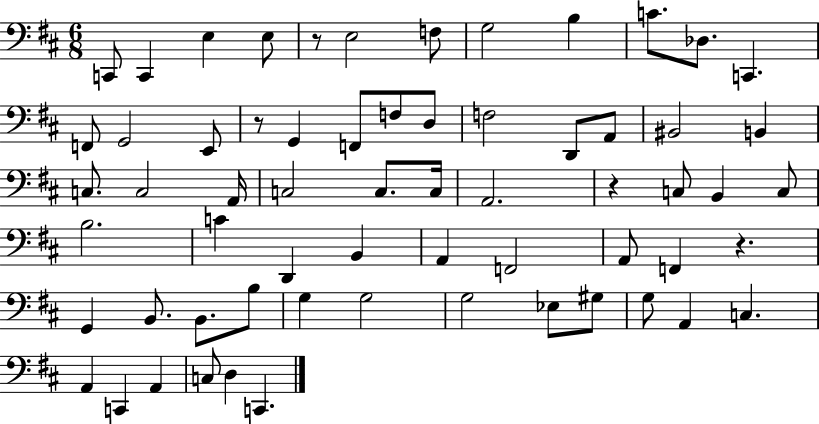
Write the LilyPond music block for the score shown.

{
  \clef bass
  \numericTimeSignature
  \time 6/8
  \key d \major
  c,8 c,4 e4 e8 | r8 e2 f8 | g2 b4 | c'8. des8. c,4. | \break f,8 g,2 e,8 | r8 g,4 f,8 f8 d8 | f2 d,8 a,8 | bis,2 b,4 | \break c8. c2 a,16 | c2 c8. c16 | a,2. | r4 c8 b,4 c8 | \break b2. | c'4 d,4 b,4 | a,4 f,2 | a,8 f,4 r4. | \break g,4 b,8. b,8. b8 | g4 g2 | g2 ees8 gis8 | g8 a,4 c4. | \break a,4 c,4 a,4 | c8 d4 c,4. | \bar "|."
}